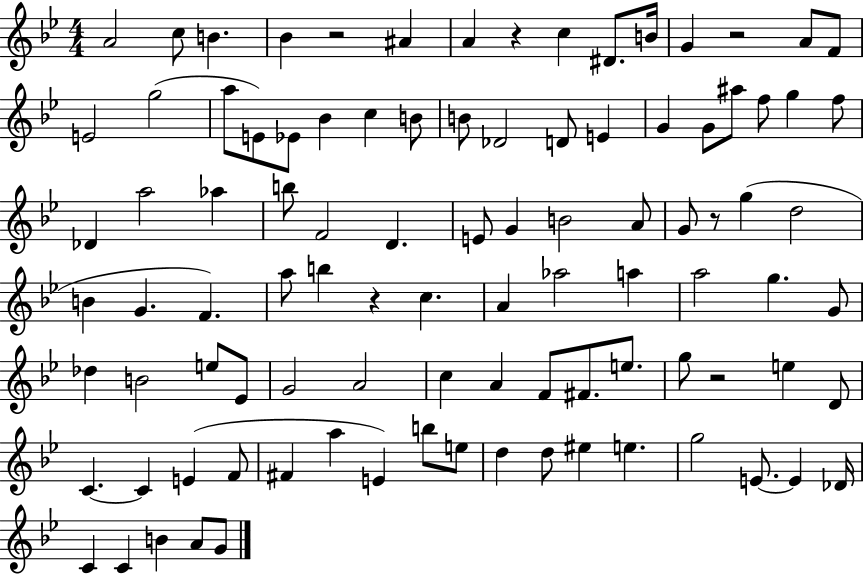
{
  \clef treble
  \numericTimeSignature
  \time 4/4
  \key bes \major
  a'2 c''8 b'4. | bes'4 r2 ais'4 | a'4 r4 c''4 dis'8. b'16 | g'4 r2 a'8 f'8 | \break e'2 g''2( | a''8 e'8) ees'8 bes'4 c''4 b'8 | b'8 des'2 d'8 e'4 | g'4 g'8 ais''8 f''8 g''4 f''8 | \break des'4 a''2 aes''4 | b''8 f'2 d'4. | e'8 g'4 b'2 a'8 | g'8 r8 g''4( d''2 | \break b'4 g'4. f'4.) | a''8 b''4 r4 c''4. | a'4 aes''2 a''4 | a''2 g''4. g'8 | \break des''4 b'2 e''8 ees'8 | g'2 a'2 | c''4 a'4 f'8 fis'8. e''8. | g''8 r2 e''4 d'8 | \break c'4.~ c'4 e'4( f'8 | fis'4 a''4 e'4) b''8 e''8 | d''4 d''8 eis''4 e''4. | g''2 e'8.~ e'4 des'16 | \break c'4 c'4 b'4 a'8 g'8 | \bar "|."
}